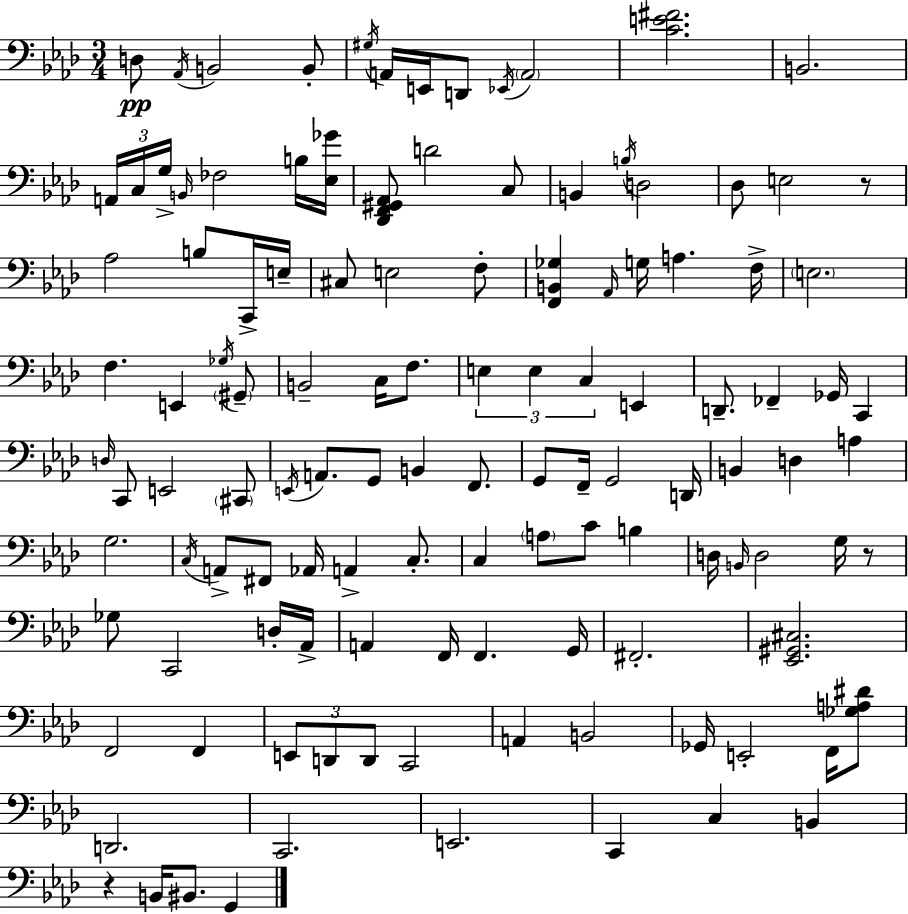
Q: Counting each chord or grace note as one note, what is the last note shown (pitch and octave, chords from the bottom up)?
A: G2